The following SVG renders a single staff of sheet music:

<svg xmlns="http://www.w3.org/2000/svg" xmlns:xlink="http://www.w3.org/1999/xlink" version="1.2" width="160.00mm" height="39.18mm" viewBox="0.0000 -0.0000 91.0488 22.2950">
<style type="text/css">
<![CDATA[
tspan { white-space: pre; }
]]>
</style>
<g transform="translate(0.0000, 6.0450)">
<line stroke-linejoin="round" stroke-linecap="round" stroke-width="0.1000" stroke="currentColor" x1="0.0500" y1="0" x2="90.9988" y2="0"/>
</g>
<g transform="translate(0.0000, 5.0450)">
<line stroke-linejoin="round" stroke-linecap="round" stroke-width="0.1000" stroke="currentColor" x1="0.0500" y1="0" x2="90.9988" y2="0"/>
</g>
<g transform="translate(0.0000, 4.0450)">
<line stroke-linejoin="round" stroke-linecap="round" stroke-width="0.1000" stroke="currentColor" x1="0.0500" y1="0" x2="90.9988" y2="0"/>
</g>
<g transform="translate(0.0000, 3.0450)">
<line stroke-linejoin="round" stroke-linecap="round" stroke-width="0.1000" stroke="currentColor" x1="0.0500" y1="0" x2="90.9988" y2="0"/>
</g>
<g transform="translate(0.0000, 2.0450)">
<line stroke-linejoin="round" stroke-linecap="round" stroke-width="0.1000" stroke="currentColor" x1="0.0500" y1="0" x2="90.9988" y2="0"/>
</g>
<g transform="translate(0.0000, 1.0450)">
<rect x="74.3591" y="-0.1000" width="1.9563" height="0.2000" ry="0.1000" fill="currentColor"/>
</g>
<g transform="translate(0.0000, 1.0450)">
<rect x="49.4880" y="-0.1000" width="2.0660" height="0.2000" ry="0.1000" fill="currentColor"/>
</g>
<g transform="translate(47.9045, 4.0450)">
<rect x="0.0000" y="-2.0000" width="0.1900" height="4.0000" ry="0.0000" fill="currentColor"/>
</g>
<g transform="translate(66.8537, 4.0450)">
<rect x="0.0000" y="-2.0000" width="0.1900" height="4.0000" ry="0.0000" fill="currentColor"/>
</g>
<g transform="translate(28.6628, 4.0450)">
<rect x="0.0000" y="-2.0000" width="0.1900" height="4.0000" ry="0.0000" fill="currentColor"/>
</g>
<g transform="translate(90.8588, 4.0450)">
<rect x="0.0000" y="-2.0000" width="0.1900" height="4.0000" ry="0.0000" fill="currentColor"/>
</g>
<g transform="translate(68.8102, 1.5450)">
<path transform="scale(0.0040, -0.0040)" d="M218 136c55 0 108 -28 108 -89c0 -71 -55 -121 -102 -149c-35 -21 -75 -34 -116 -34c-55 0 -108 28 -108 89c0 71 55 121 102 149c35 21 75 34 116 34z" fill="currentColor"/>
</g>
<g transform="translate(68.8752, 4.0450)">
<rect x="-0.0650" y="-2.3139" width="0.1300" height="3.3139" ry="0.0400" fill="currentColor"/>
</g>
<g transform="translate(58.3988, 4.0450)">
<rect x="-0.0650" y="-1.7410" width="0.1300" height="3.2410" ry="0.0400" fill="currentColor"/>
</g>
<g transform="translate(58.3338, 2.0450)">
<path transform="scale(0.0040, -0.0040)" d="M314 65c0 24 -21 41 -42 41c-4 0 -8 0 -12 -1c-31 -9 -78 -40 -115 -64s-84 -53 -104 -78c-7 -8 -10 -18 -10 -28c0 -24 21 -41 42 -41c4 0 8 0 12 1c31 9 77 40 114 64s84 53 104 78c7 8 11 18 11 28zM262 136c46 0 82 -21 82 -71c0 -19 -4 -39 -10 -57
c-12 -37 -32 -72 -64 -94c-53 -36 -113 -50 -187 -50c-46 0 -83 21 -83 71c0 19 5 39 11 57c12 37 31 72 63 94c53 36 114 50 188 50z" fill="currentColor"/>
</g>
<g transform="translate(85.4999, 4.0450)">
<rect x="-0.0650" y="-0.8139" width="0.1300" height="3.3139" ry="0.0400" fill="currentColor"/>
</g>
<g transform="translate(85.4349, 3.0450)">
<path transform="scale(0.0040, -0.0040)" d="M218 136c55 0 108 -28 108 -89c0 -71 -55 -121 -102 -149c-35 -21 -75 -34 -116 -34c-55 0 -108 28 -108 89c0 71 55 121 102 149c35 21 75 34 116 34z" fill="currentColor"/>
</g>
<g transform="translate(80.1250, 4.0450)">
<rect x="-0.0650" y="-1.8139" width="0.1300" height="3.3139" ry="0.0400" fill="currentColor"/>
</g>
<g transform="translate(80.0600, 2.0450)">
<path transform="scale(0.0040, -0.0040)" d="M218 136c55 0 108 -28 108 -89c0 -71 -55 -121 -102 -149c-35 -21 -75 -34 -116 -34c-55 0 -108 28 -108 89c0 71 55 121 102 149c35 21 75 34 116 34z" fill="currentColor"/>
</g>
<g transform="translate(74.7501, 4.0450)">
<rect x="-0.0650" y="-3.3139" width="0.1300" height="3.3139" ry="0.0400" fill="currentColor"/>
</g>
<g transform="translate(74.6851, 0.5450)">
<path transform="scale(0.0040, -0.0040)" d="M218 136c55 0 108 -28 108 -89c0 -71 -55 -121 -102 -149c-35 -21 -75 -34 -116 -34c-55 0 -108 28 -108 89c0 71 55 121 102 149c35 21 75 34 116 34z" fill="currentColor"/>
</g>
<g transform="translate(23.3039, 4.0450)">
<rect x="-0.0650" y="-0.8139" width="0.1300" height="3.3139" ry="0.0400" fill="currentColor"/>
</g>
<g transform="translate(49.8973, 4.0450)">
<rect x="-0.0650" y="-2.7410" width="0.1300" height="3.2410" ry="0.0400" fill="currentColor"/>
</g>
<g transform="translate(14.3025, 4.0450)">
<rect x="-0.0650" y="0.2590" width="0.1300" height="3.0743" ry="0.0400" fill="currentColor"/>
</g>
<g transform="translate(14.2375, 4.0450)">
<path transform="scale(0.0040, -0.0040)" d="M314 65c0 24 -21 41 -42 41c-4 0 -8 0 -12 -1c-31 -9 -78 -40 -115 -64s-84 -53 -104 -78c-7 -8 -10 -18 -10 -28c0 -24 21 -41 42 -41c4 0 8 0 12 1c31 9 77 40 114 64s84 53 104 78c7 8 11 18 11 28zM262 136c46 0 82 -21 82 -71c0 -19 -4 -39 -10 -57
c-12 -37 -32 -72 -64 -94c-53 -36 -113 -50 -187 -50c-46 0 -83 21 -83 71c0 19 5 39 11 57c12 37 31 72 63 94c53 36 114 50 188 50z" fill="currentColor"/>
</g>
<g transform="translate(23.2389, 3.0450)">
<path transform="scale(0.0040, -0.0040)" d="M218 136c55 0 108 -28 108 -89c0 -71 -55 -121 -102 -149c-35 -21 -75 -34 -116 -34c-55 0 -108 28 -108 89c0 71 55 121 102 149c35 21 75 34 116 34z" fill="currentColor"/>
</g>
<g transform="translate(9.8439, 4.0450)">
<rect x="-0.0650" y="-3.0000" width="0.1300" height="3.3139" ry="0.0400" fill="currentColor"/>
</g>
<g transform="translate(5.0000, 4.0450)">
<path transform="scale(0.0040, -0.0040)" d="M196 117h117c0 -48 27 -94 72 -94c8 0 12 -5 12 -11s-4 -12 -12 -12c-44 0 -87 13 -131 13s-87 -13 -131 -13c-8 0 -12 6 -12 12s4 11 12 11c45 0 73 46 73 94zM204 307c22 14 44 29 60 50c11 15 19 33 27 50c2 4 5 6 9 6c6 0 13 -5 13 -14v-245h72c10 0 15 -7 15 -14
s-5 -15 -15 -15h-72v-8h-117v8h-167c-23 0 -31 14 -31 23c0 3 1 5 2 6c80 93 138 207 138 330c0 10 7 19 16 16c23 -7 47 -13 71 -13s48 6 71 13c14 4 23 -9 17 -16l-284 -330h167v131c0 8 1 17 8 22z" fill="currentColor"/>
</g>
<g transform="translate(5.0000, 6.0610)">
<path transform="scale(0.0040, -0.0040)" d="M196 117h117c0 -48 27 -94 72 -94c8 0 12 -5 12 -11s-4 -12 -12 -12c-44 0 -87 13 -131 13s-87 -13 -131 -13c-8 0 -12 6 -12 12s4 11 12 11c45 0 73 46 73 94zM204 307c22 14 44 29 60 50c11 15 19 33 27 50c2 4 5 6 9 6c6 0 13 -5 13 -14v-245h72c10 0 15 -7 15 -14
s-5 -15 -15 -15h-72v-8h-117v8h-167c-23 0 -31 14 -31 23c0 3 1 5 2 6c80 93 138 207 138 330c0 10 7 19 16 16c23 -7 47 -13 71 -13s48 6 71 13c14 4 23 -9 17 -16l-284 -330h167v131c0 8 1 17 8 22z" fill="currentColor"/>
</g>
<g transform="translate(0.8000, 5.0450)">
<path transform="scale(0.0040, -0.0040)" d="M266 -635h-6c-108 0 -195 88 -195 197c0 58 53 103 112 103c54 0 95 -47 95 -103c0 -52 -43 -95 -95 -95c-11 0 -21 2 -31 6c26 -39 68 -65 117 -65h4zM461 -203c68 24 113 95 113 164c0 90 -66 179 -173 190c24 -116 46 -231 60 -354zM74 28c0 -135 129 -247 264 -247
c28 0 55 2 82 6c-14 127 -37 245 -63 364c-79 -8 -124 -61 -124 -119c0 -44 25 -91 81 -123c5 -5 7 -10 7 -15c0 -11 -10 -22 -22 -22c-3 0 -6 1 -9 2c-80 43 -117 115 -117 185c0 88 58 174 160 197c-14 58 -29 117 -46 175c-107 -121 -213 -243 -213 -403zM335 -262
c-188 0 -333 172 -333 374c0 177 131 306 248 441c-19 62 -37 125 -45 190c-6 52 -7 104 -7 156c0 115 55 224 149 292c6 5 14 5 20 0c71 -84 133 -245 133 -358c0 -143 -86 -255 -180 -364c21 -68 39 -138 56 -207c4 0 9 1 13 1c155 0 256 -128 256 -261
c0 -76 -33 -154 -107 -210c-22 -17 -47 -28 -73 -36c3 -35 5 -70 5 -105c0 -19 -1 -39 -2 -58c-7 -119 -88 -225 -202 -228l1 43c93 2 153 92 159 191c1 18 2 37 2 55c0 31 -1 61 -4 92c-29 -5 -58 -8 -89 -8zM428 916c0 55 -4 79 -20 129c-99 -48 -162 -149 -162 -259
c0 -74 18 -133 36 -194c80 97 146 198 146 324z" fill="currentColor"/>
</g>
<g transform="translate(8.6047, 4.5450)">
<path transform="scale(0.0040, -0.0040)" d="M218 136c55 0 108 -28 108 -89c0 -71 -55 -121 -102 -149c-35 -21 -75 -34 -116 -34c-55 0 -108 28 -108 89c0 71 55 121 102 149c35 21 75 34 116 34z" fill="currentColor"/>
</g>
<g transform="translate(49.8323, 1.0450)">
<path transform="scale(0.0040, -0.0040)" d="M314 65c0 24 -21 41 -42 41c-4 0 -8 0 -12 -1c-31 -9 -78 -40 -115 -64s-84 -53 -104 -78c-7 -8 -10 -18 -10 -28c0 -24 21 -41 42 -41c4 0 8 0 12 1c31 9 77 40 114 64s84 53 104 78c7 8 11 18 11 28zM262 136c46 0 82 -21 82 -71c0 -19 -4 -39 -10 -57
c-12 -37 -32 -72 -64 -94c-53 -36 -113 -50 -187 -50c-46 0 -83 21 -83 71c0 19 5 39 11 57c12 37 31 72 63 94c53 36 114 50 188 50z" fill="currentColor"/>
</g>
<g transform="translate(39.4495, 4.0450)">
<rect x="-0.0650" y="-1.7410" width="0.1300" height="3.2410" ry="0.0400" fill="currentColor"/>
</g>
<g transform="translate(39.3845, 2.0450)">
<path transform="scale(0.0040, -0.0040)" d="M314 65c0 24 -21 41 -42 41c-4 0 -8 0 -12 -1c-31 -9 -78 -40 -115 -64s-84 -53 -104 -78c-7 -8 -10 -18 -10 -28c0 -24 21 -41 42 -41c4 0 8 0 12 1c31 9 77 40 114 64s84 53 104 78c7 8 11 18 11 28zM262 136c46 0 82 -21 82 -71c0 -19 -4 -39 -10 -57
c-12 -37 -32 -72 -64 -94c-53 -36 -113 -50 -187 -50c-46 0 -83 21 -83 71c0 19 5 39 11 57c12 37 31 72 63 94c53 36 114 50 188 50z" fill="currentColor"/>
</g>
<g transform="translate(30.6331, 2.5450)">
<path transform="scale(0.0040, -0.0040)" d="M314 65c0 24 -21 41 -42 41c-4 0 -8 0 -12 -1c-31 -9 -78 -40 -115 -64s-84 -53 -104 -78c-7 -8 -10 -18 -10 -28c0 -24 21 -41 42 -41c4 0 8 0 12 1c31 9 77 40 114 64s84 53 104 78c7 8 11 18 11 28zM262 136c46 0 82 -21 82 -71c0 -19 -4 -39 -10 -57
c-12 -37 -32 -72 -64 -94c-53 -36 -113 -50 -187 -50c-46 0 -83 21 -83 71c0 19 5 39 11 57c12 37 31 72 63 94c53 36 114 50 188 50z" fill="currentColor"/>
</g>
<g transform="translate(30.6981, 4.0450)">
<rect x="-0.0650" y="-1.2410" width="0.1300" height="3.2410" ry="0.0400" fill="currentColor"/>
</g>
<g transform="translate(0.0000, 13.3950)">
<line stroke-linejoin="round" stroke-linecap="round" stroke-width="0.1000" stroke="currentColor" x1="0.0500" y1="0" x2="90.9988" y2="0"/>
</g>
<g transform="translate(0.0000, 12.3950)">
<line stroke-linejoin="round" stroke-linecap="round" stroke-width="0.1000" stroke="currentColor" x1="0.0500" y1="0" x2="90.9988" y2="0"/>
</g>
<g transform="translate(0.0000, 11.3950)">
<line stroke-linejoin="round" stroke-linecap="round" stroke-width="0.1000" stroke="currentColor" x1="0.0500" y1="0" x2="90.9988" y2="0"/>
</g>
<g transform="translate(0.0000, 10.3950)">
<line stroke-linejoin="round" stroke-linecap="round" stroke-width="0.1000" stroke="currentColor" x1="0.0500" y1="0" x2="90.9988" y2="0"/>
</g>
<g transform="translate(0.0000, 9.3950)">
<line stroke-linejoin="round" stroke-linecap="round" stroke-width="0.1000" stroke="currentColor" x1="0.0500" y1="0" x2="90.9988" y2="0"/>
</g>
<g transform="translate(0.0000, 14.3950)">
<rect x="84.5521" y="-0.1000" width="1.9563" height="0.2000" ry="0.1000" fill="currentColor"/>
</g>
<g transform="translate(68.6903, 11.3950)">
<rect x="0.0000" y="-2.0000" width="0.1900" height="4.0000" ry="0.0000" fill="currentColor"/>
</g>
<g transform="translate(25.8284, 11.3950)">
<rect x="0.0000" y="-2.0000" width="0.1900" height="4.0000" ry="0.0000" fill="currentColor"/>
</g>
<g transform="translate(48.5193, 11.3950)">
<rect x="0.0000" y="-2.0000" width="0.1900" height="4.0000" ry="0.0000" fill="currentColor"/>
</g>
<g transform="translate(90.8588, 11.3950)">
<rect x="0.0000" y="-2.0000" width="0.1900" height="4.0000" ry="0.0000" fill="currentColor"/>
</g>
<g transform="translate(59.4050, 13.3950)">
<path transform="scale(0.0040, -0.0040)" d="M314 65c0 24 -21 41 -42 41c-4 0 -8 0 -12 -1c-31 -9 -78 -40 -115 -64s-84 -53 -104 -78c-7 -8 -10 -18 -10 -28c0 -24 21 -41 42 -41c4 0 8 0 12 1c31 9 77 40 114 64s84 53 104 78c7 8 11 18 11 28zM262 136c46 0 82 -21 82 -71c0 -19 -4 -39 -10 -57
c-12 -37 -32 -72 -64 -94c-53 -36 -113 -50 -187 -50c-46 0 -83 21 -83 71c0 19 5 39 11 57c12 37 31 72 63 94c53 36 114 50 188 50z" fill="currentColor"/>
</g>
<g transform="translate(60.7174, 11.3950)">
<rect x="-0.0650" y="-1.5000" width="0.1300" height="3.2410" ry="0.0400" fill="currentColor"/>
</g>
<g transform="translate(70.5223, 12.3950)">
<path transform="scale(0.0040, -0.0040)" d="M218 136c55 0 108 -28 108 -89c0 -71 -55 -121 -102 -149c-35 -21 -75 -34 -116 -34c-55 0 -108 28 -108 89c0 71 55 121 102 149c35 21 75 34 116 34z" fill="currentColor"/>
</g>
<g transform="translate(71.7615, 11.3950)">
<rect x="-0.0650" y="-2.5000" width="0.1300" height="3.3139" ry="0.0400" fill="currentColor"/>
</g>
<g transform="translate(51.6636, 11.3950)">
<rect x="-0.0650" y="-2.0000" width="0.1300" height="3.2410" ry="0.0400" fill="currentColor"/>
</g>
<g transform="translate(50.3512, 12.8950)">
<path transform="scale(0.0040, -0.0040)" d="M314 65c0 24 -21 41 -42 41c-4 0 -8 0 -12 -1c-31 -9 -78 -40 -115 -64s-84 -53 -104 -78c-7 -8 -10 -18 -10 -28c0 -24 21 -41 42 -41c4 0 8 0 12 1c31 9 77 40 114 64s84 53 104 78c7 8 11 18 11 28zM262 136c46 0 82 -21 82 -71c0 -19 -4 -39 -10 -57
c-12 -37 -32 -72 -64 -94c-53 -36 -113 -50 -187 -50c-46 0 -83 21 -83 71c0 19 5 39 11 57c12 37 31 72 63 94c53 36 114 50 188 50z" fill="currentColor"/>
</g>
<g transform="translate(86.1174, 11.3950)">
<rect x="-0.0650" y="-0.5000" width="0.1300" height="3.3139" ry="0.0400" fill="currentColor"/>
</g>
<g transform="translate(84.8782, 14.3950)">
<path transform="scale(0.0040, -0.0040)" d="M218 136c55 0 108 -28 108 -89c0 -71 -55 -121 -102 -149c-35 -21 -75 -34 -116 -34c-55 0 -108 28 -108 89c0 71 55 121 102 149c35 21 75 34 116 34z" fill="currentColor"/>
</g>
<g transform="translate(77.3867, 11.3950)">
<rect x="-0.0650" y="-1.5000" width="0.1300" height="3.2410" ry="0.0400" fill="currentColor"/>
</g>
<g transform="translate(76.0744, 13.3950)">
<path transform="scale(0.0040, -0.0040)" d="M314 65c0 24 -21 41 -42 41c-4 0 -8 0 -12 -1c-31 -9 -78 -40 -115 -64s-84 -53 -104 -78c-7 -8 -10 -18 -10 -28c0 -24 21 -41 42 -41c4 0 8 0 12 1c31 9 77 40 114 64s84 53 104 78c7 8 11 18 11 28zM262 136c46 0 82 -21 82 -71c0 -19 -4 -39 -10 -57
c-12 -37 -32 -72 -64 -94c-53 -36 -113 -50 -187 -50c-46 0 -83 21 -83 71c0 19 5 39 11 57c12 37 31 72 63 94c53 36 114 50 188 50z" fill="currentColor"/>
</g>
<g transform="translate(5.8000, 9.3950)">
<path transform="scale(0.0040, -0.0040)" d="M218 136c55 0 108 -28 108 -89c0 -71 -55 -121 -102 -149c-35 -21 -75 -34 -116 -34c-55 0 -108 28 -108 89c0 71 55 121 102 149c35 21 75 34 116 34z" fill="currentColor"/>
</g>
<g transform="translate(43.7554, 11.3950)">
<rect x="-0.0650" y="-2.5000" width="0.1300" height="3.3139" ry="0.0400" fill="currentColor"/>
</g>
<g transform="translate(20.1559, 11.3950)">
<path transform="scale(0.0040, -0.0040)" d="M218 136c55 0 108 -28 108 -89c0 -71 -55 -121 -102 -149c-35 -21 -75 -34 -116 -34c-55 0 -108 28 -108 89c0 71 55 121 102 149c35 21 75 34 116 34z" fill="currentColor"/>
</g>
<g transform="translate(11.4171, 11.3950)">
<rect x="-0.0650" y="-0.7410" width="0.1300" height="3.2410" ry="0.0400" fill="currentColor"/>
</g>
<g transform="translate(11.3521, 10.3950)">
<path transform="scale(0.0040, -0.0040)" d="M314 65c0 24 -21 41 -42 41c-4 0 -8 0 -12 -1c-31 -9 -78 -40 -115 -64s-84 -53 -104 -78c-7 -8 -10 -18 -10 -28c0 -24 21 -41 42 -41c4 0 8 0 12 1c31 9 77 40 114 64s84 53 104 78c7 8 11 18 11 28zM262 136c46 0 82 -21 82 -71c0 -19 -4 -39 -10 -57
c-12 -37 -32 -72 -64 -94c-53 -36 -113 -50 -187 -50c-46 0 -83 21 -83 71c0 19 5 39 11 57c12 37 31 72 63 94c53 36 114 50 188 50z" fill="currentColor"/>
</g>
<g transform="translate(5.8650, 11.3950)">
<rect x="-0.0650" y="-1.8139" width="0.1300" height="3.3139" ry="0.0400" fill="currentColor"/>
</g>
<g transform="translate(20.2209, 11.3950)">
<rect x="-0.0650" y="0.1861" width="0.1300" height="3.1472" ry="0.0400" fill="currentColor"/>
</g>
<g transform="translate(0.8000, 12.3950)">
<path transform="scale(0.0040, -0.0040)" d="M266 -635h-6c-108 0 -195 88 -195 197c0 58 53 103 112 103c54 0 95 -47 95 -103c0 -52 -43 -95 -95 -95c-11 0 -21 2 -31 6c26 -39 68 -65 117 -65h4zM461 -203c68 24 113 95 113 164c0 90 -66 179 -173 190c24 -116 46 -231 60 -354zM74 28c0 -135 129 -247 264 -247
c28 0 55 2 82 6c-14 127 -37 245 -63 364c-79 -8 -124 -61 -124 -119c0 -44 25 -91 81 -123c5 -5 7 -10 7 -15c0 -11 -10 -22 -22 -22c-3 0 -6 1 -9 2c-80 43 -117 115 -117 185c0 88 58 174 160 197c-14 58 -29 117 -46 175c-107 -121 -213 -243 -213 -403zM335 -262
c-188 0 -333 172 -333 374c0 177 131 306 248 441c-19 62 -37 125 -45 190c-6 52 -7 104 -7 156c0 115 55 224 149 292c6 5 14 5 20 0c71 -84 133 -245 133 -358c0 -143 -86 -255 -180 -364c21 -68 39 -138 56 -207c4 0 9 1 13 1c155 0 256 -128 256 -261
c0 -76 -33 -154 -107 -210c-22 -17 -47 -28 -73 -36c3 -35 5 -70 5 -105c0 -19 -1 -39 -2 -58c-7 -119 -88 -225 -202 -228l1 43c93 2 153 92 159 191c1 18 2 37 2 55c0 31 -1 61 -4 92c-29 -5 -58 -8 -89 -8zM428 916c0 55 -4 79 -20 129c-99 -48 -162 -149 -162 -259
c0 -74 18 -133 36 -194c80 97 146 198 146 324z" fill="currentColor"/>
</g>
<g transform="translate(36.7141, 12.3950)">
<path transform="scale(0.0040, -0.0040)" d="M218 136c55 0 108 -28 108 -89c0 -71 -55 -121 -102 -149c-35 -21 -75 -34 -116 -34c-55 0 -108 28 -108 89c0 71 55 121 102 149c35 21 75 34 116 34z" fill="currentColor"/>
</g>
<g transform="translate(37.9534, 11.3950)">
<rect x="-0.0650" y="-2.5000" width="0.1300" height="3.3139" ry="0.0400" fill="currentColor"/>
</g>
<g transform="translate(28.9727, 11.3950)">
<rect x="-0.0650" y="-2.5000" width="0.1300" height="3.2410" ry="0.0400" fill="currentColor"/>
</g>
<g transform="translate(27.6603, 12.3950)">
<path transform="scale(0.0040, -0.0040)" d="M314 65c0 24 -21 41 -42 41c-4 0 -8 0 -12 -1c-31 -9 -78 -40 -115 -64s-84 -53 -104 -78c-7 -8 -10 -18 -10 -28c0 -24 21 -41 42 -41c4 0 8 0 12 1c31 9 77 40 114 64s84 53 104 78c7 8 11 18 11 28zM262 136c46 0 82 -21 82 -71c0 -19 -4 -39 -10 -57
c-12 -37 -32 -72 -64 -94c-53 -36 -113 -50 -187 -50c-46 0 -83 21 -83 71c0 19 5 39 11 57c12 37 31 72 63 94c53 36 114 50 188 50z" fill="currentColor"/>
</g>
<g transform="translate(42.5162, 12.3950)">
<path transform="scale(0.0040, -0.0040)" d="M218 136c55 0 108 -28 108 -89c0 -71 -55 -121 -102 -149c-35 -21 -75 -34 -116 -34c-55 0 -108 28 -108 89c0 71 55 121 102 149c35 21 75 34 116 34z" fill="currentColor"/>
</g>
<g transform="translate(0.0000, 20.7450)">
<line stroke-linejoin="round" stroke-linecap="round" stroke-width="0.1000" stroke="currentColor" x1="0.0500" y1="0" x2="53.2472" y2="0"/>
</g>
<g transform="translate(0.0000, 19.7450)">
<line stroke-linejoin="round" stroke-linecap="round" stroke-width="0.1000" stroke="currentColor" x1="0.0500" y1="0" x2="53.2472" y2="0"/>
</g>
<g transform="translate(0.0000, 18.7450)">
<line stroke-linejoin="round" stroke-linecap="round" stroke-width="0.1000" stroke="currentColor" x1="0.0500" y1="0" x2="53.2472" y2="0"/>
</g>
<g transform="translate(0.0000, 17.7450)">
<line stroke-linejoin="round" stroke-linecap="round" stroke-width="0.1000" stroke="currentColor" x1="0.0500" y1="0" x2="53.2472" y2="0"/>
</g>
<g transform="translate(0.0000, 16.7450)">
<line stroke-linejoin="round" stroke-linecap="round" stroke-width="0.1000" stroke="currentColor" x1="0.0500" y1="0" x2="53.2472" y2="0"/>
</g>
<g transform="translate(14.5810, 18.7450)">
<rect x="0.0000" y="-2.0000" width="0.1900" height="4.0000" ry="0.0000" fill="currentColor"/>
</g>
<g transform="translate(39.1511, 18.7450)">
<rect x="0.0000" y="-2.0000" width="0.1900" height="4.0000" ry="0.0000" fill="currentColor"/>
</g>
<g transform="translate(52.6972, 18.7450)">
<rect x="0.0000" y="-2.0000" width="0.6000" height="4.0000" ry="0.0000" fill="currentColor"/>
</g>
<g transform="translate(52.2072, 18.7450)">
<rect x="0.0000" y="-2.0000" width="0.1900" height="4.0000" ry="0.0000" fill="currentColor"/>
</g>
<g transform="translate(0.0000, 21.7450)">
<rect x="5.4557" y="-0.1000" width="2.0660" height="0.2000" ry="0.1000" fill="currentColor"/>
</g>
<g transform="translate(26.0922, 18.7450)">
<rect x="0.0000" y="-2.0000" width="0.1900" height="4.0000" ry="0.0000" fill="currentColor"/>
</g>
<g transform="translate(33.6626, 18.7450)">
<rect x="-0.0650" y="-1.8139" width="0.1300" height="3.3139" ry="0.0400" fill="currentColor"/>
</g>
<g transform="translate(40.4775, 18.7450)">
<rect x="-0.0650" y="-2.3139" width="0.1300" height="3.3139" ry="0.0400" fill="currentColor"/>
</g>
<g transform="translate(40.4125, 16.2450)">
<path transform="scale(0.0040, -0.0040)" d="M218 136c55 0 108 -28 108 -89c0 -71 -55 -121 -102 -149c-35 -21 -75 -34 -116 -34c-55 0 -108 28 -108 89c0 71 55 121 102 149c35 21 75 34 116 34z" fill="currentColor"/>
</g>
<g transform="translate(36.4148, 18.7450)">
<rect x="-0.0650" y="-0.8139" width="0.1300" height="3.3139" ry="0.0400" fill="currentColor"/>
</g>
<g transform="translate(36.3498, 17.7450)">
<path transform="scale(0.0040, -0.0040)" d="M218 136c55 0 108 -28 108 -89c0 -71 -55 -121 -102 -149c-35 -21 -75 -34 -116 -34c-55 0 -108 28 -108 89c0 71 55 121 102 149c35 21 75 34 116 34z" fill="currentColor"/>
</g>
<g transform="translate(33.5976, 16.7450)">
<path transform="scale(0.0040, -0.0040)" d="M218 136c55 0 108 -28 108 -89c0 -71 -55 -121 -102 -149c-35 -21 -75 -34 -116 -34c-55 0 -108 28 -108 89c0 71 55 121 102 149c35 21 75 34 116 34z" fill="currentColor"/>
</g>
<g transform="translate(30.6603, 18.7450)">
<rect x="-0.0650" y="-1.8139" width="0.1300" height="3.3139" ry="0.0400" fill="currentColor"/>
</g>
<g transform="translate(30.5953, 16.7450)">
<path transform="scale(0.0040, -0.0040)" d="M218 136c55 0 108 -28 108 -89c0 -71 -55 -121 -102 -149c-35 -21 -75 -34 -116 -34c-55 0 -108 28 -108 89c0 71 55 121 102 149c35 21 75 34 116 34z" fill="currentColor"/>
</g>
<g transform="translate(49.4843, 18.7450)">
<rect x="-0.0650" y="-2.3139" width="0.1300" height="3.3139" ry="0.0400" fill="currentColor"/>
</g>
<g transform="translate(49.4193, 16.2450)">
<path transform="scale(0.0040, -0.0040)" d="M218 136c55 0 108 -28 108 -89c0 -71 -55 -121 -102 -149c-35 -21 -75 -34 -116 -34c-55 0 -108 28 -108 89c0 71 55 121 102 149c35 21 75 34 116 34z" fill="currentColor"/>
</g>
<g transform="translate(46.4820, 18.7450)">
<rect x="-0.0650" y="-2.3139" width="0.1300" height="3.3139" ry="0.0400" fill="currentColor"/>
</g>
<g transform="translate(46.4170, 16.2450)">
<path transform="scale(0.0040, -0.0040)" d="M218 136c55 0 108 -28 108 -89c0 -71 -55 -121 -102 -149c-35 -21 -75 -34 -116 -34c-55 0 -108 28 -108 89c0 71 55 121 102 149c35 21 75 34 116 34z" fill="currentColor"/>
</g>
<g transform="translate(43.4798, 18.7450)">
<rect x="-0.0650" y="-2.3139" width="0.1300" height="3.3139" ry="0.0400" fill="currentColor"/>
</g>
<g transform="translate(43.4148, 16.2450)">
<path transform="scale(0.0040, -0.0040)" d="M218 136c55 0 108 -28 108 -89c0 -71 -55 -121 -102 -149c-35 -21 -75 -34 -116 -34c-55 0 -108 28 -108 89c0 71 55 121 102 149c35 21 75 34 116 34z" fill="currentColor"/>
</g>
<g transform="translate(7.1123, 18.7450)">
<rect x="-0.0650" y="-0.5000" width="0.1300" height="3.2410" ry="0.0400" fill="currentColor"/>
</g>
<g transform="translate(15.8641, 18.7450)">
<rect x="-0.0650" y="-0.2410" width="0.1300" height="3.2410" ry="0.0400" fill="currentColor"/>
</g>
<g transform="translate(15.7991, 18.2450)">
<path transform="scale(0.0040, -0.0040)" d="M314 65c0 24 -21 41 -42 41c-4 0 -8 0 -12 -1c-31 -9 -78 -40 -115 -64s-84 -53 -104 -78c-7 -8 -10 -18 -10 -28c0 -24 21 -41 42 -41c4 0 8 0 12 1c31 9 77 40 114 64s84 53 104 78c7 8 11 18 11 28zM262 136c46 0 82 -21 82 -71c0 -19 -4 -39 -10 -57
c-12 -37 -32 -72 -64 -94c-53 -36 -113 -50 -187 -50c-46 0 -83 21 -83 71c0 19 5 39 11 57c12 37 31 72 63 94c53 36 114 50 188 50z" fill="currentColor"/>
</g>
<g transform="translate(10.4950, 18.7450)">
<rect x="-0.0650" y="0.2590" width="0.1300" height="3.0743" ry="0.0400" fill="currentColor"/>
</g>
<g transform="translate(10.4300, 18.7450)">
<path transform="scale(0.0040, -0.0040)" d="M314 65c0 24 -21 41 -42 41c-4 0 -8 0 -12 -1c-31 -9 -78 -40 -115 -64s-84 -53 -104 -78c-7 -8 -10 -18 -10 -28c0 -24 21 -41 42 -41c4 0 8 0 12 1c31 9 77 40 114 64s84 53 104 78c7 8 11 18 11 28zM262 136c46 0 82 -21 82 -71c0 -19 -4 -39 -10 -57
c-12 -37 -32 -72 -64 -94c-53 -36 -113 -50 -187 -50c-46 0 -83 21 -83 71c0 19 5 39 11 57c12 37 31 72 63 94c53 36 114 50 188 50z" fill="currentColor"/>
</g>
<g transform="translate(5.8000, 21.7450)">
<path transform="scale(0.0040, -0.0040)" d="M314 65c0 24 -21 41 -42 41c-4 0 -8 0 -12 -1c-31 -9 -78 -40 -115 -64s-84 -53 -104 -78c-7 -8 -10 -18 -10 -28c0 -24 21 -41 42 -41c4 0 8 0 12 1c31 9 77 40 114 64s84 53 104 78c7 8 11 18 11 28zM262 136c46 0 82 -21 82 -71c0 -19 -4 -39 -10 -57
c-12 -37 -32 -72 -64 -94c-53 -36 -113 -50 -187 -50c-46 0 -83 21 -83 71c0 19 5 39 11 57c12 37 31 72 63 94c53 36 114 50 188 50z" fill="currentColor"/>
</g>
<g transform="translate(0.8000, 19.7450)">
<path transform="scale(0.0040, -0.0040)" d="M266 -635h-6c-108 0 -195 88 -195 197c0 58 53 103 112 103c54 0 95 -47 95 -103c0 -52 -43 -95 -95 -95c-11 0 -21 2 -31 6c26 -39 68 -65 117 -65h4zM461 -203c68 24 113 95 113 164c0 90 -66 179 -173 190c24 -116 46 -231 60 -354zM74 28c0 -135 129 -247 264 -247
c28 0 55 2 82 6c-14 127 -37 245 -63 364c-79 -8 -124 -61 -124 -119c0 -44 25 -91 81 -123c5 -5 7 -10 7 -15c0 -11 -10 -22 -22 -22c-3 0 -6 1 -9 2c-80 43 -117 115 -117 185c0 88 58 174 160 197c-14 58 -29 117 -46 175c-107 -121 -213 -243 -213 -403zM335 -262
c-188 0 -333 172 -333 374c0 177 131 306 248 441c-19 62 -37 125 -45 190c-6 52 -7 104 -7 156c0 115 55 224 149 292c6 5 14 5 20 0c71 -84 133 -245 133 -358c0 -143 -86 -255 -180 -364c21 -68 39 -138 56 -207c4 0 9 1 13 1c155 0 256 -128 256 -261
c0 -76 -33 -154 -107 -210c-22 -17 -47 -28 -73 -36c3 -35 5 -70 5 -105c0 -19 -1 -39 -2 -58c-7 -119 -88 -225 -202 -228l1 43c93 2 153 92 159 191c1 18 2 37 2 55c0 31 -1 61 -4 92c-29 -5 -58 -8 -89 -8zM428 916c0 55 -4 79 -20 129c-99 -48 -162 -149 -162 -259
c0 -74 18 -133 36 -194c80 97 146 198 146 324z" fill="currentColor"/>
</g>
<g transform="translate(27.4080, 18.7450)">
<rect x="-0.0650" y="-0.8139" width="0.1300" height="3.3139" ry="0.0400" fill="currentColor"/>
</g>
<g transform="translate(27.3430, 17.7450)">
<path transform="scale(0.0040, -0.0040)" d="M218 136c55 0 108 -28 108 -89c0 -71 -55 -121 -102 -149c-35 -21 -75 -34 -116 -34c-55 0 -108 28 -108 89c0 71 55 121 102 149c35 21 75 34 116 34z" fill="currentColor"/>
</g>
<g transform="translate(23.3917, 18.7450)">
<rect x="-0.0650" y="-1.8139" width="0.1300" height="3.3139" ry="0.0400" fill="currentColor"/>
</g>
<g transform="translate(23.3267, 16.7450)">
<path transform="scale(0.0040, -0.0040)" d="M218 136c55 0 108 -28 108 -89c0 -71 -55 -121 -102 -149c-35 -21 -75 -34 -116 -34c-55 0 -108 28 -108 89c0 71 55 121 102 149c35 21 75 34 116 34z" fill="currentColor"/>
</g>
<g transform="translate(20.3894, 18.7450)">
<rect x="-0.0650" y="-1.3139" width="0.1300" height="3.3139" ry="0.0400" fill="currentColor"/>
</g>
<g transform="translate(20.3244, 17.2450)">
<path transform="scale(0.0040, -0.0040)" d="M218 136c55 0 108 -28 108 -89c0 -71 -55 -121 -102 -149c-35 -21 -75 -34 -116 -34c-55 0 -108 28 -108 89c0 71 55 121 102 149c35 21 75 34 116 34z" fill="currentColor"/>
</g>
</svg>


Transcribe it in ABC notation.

X:1
T:
M:4/4
L:1/8
K:C
A2 B4 d2 | e4 f4 | a4 f4 | g2 b2 f2 d2 |
f2 d4 B2 | G4 G2 G2 | F4 E4 | G2 E4 C2 |
C4 B4 | c4 e2 f2 | d2 f2 f2 d2 | g2 g2 g2 g2 |]